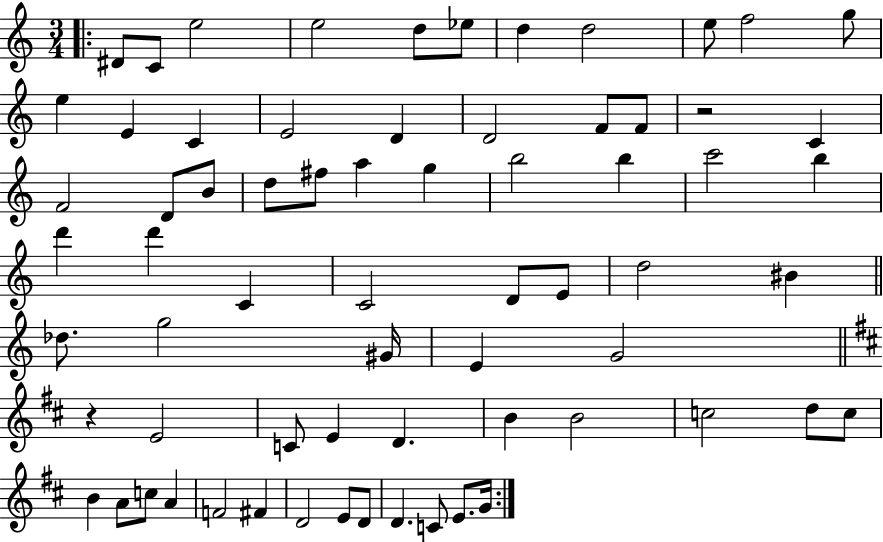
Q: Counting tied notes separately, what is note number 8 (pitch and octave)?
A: D5